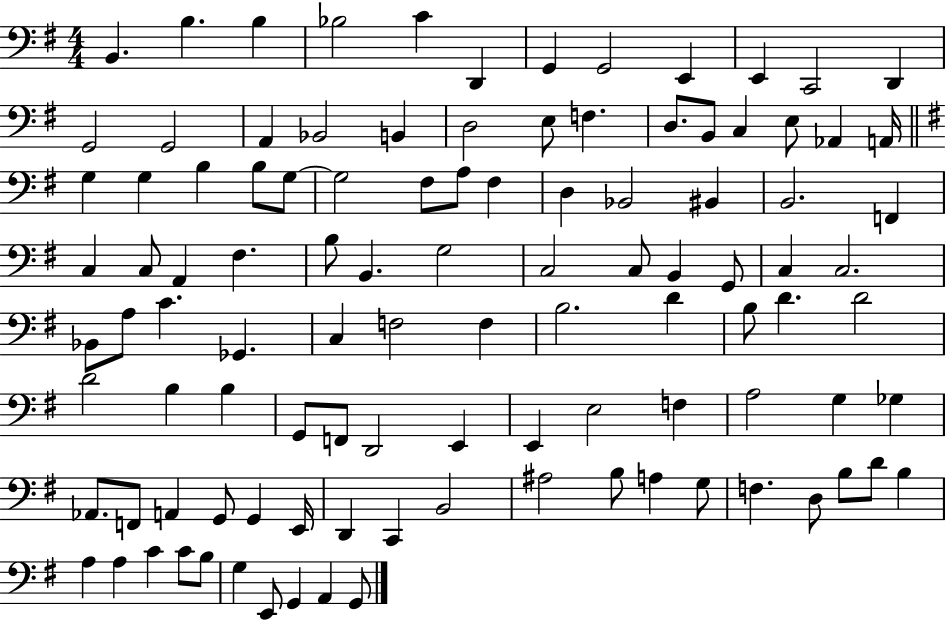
X:1
T:
M:4/4
L:1/8
K:G clef=bass
B,,3 B,3 B,2 | _B,4 C2 D,,2 | G,,2 G,,4 E,,2 | E,,2 C,,4 D,,2 |
G,,4 G,,4 | A,,2 _B,,4 =B,,2 | D,4 E, =F,3 | D,3/2 B,, C,2 E, _A,,2 =A,,/2 ||
K:G clef=bass
G,2 G,2 B,2 B, G,- | G,4 F, A, F,2 | D,2 _B,,4 ^B,,2 | B,,6 =F,,2 |
C,2 C, A,,2 F,3 | B, B,,3 G,4 | C,4 C, B,,2 G,, | C,2 C,6 |
_B,, A, C3 _G,,3 | C,2 =F,4 =F,2 | B,6 D2 | B, D3 D4 |
D4 B,2 B,2 | G,, =F,, D,,4 E,,2 | E,,2 E,4 =F,2 | A,4 G,2 _G,2 |
_A,,3/2 =F,, =A,,2 G,, G,,2 E,,/2 | D,,2 C,,2 B,,4 | ^A,4 B, =A,2 G, | =F,3 D, B, D B,2 |
A,2 A,2 C2 C B, | G,2 E,, G,,2 A,,2 G,, |]